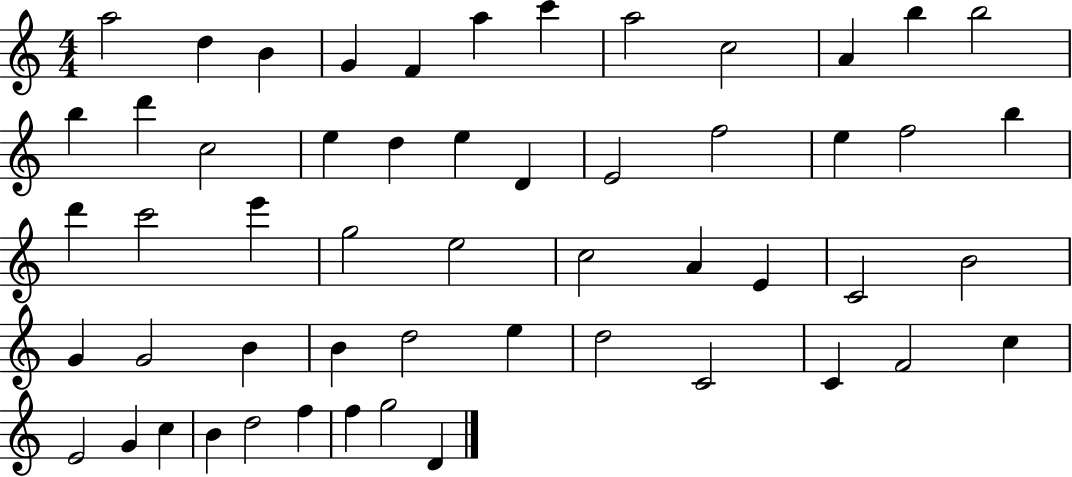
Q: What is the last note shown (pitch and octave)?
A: D4